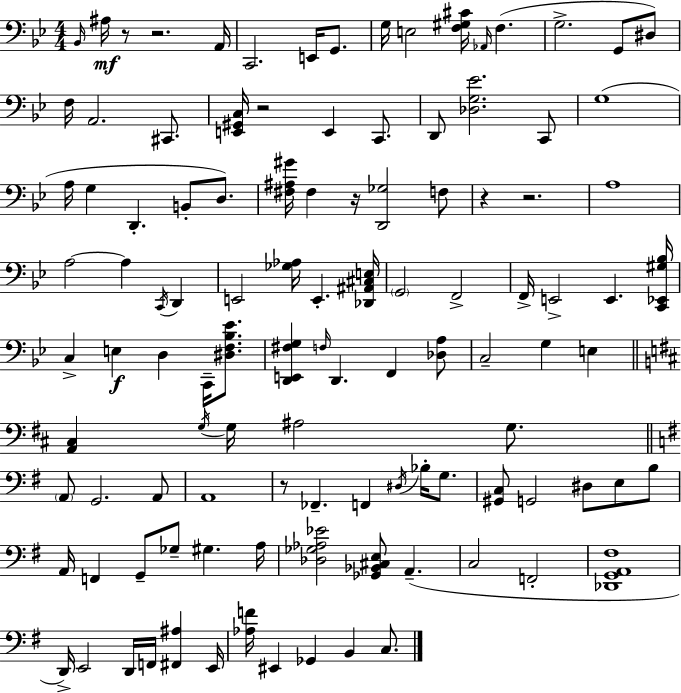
X:1
T:
M:4/4
L:1/8
K:Bb clef=bass
{B,,/2} !mf!^A,/2 z z6 =A,,/2 | C,,6 =E,,/2 G,,3/2 | G,/2 =E,4 [F,^G,^C]/2 {_A,,/2} (F,3 | !accent!G,6 G,, ^D,) |
F,/2 A,,6 ^C,,3/2 | [=E,,^G,,C,]/2 z4 =E,,2 C,,3/2 | D,, [_D,G,E]6 C,, | (G,8 |
A,/2 G,2 .D,,3 .=B,, D,3/2) | [^F,^A,^G]/2 ^F,2 z/2 [D,,_G,]4 =F, | z2 z6 | A,8 |
A,4- A,2 {/C,,/2} D,,2 | =E,,4 [_G,_A,]/2 .=E,,3 [_D,,^A,,^C,=E,]/2 | G,,4 !accent!F,,4 | !accent!F,,/2 !accent!=E,,4 =E,,3 [C,,_E,,^G,B,]/2 |
!accent!C,2 !f!=E,2 D,2 !tenuto!C,,/2 [^D,F,B,_E]3/2 | [D,,=E,,^F,G,]2 {=F,/2} D,,3 =F,,2 [_D,A,] | !tenuto!C,4 G,2 =E,2 ||
K:Bm clef=bass
[A,,C,]2 {/G,/2} G,/2 ^A,4 G,3/2 ||
K:G clef=bass
A,, G,,6 A,, | A,,8 | z !tenuto!_F,,3 =F,,2 {/^D,/2} ._B,/2 G,3/2 | [^G,,C,] =G,,4 ^D, E, B, |
A,,/2 =F,,2 !tenuto!G,, !tenuto!_G, ^G,3 A,/2 | [_D,_G,_A,_E]4 [_G,,_B,,^C,=E,] (!tenuto!=A,,3 | C,4 .=F,,4 | [_D,,G,,A,,F,]8 |
!accent!D,,/2) E,,4 D,,/2 =F,,/2 [^F,,^A,]2 E,,/2 | [_A,=F]/2 ^E,,2 _G,,2 B,,2 C,3/2 |]